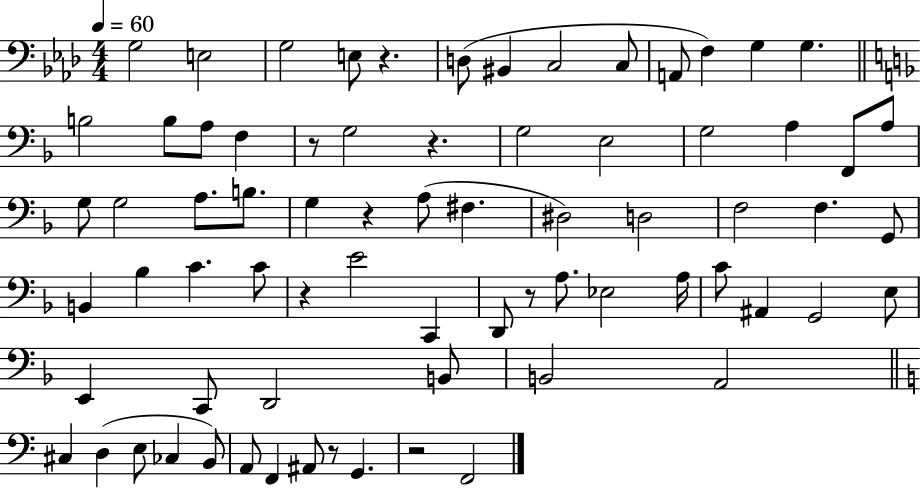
{
  \clef bass
  \numericTimeSignature
  \time 4/4
  \key aes \major
  \tempo 4 = 60
  g2 e2 | g2 e8 r4. | d8( bis,4 c2 c8 | a,8 f4) g4 g4. | \break \bar "||" \break \key f \major b2 b8 a8 f4 | r8 g2 r4. | g2 e2 | g2 a4 f,8 a8 | \break g8 g2 a8. b8. | g4 r4 a8( fis4. | dis2) d2 | f2 f4. g,8 | \break b,4 bes4 c'4. c'8 | r4 e'2 c,4 | d,8 r8 a8. ees2 a16 | c'8 ais,4 g,2 e8 | \break e,4 c,8 d,2 b,8 | b,2 a,2 | \bar "||" \break \key c \major cis4 d4( e8 ces4 b,8) | a,8 f,4 ais,8 r8 g,4. | r2 f,2 | \bar "|."
}